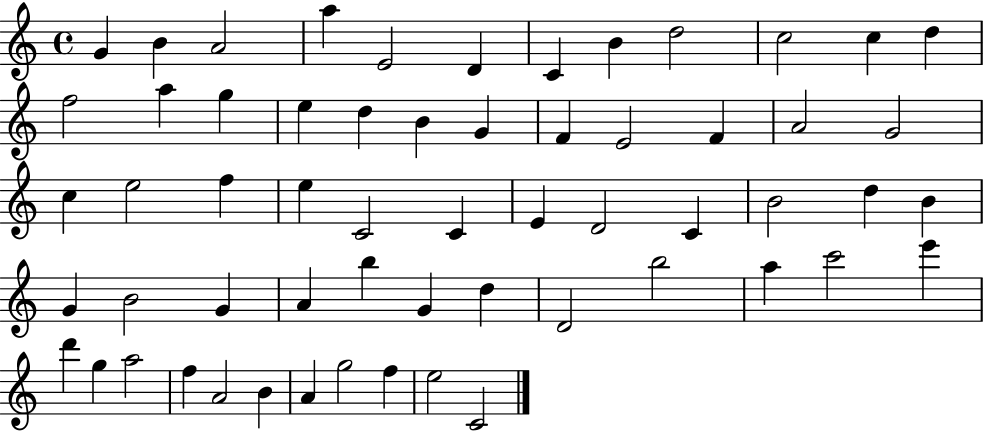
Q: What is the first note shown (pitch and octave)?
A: G4